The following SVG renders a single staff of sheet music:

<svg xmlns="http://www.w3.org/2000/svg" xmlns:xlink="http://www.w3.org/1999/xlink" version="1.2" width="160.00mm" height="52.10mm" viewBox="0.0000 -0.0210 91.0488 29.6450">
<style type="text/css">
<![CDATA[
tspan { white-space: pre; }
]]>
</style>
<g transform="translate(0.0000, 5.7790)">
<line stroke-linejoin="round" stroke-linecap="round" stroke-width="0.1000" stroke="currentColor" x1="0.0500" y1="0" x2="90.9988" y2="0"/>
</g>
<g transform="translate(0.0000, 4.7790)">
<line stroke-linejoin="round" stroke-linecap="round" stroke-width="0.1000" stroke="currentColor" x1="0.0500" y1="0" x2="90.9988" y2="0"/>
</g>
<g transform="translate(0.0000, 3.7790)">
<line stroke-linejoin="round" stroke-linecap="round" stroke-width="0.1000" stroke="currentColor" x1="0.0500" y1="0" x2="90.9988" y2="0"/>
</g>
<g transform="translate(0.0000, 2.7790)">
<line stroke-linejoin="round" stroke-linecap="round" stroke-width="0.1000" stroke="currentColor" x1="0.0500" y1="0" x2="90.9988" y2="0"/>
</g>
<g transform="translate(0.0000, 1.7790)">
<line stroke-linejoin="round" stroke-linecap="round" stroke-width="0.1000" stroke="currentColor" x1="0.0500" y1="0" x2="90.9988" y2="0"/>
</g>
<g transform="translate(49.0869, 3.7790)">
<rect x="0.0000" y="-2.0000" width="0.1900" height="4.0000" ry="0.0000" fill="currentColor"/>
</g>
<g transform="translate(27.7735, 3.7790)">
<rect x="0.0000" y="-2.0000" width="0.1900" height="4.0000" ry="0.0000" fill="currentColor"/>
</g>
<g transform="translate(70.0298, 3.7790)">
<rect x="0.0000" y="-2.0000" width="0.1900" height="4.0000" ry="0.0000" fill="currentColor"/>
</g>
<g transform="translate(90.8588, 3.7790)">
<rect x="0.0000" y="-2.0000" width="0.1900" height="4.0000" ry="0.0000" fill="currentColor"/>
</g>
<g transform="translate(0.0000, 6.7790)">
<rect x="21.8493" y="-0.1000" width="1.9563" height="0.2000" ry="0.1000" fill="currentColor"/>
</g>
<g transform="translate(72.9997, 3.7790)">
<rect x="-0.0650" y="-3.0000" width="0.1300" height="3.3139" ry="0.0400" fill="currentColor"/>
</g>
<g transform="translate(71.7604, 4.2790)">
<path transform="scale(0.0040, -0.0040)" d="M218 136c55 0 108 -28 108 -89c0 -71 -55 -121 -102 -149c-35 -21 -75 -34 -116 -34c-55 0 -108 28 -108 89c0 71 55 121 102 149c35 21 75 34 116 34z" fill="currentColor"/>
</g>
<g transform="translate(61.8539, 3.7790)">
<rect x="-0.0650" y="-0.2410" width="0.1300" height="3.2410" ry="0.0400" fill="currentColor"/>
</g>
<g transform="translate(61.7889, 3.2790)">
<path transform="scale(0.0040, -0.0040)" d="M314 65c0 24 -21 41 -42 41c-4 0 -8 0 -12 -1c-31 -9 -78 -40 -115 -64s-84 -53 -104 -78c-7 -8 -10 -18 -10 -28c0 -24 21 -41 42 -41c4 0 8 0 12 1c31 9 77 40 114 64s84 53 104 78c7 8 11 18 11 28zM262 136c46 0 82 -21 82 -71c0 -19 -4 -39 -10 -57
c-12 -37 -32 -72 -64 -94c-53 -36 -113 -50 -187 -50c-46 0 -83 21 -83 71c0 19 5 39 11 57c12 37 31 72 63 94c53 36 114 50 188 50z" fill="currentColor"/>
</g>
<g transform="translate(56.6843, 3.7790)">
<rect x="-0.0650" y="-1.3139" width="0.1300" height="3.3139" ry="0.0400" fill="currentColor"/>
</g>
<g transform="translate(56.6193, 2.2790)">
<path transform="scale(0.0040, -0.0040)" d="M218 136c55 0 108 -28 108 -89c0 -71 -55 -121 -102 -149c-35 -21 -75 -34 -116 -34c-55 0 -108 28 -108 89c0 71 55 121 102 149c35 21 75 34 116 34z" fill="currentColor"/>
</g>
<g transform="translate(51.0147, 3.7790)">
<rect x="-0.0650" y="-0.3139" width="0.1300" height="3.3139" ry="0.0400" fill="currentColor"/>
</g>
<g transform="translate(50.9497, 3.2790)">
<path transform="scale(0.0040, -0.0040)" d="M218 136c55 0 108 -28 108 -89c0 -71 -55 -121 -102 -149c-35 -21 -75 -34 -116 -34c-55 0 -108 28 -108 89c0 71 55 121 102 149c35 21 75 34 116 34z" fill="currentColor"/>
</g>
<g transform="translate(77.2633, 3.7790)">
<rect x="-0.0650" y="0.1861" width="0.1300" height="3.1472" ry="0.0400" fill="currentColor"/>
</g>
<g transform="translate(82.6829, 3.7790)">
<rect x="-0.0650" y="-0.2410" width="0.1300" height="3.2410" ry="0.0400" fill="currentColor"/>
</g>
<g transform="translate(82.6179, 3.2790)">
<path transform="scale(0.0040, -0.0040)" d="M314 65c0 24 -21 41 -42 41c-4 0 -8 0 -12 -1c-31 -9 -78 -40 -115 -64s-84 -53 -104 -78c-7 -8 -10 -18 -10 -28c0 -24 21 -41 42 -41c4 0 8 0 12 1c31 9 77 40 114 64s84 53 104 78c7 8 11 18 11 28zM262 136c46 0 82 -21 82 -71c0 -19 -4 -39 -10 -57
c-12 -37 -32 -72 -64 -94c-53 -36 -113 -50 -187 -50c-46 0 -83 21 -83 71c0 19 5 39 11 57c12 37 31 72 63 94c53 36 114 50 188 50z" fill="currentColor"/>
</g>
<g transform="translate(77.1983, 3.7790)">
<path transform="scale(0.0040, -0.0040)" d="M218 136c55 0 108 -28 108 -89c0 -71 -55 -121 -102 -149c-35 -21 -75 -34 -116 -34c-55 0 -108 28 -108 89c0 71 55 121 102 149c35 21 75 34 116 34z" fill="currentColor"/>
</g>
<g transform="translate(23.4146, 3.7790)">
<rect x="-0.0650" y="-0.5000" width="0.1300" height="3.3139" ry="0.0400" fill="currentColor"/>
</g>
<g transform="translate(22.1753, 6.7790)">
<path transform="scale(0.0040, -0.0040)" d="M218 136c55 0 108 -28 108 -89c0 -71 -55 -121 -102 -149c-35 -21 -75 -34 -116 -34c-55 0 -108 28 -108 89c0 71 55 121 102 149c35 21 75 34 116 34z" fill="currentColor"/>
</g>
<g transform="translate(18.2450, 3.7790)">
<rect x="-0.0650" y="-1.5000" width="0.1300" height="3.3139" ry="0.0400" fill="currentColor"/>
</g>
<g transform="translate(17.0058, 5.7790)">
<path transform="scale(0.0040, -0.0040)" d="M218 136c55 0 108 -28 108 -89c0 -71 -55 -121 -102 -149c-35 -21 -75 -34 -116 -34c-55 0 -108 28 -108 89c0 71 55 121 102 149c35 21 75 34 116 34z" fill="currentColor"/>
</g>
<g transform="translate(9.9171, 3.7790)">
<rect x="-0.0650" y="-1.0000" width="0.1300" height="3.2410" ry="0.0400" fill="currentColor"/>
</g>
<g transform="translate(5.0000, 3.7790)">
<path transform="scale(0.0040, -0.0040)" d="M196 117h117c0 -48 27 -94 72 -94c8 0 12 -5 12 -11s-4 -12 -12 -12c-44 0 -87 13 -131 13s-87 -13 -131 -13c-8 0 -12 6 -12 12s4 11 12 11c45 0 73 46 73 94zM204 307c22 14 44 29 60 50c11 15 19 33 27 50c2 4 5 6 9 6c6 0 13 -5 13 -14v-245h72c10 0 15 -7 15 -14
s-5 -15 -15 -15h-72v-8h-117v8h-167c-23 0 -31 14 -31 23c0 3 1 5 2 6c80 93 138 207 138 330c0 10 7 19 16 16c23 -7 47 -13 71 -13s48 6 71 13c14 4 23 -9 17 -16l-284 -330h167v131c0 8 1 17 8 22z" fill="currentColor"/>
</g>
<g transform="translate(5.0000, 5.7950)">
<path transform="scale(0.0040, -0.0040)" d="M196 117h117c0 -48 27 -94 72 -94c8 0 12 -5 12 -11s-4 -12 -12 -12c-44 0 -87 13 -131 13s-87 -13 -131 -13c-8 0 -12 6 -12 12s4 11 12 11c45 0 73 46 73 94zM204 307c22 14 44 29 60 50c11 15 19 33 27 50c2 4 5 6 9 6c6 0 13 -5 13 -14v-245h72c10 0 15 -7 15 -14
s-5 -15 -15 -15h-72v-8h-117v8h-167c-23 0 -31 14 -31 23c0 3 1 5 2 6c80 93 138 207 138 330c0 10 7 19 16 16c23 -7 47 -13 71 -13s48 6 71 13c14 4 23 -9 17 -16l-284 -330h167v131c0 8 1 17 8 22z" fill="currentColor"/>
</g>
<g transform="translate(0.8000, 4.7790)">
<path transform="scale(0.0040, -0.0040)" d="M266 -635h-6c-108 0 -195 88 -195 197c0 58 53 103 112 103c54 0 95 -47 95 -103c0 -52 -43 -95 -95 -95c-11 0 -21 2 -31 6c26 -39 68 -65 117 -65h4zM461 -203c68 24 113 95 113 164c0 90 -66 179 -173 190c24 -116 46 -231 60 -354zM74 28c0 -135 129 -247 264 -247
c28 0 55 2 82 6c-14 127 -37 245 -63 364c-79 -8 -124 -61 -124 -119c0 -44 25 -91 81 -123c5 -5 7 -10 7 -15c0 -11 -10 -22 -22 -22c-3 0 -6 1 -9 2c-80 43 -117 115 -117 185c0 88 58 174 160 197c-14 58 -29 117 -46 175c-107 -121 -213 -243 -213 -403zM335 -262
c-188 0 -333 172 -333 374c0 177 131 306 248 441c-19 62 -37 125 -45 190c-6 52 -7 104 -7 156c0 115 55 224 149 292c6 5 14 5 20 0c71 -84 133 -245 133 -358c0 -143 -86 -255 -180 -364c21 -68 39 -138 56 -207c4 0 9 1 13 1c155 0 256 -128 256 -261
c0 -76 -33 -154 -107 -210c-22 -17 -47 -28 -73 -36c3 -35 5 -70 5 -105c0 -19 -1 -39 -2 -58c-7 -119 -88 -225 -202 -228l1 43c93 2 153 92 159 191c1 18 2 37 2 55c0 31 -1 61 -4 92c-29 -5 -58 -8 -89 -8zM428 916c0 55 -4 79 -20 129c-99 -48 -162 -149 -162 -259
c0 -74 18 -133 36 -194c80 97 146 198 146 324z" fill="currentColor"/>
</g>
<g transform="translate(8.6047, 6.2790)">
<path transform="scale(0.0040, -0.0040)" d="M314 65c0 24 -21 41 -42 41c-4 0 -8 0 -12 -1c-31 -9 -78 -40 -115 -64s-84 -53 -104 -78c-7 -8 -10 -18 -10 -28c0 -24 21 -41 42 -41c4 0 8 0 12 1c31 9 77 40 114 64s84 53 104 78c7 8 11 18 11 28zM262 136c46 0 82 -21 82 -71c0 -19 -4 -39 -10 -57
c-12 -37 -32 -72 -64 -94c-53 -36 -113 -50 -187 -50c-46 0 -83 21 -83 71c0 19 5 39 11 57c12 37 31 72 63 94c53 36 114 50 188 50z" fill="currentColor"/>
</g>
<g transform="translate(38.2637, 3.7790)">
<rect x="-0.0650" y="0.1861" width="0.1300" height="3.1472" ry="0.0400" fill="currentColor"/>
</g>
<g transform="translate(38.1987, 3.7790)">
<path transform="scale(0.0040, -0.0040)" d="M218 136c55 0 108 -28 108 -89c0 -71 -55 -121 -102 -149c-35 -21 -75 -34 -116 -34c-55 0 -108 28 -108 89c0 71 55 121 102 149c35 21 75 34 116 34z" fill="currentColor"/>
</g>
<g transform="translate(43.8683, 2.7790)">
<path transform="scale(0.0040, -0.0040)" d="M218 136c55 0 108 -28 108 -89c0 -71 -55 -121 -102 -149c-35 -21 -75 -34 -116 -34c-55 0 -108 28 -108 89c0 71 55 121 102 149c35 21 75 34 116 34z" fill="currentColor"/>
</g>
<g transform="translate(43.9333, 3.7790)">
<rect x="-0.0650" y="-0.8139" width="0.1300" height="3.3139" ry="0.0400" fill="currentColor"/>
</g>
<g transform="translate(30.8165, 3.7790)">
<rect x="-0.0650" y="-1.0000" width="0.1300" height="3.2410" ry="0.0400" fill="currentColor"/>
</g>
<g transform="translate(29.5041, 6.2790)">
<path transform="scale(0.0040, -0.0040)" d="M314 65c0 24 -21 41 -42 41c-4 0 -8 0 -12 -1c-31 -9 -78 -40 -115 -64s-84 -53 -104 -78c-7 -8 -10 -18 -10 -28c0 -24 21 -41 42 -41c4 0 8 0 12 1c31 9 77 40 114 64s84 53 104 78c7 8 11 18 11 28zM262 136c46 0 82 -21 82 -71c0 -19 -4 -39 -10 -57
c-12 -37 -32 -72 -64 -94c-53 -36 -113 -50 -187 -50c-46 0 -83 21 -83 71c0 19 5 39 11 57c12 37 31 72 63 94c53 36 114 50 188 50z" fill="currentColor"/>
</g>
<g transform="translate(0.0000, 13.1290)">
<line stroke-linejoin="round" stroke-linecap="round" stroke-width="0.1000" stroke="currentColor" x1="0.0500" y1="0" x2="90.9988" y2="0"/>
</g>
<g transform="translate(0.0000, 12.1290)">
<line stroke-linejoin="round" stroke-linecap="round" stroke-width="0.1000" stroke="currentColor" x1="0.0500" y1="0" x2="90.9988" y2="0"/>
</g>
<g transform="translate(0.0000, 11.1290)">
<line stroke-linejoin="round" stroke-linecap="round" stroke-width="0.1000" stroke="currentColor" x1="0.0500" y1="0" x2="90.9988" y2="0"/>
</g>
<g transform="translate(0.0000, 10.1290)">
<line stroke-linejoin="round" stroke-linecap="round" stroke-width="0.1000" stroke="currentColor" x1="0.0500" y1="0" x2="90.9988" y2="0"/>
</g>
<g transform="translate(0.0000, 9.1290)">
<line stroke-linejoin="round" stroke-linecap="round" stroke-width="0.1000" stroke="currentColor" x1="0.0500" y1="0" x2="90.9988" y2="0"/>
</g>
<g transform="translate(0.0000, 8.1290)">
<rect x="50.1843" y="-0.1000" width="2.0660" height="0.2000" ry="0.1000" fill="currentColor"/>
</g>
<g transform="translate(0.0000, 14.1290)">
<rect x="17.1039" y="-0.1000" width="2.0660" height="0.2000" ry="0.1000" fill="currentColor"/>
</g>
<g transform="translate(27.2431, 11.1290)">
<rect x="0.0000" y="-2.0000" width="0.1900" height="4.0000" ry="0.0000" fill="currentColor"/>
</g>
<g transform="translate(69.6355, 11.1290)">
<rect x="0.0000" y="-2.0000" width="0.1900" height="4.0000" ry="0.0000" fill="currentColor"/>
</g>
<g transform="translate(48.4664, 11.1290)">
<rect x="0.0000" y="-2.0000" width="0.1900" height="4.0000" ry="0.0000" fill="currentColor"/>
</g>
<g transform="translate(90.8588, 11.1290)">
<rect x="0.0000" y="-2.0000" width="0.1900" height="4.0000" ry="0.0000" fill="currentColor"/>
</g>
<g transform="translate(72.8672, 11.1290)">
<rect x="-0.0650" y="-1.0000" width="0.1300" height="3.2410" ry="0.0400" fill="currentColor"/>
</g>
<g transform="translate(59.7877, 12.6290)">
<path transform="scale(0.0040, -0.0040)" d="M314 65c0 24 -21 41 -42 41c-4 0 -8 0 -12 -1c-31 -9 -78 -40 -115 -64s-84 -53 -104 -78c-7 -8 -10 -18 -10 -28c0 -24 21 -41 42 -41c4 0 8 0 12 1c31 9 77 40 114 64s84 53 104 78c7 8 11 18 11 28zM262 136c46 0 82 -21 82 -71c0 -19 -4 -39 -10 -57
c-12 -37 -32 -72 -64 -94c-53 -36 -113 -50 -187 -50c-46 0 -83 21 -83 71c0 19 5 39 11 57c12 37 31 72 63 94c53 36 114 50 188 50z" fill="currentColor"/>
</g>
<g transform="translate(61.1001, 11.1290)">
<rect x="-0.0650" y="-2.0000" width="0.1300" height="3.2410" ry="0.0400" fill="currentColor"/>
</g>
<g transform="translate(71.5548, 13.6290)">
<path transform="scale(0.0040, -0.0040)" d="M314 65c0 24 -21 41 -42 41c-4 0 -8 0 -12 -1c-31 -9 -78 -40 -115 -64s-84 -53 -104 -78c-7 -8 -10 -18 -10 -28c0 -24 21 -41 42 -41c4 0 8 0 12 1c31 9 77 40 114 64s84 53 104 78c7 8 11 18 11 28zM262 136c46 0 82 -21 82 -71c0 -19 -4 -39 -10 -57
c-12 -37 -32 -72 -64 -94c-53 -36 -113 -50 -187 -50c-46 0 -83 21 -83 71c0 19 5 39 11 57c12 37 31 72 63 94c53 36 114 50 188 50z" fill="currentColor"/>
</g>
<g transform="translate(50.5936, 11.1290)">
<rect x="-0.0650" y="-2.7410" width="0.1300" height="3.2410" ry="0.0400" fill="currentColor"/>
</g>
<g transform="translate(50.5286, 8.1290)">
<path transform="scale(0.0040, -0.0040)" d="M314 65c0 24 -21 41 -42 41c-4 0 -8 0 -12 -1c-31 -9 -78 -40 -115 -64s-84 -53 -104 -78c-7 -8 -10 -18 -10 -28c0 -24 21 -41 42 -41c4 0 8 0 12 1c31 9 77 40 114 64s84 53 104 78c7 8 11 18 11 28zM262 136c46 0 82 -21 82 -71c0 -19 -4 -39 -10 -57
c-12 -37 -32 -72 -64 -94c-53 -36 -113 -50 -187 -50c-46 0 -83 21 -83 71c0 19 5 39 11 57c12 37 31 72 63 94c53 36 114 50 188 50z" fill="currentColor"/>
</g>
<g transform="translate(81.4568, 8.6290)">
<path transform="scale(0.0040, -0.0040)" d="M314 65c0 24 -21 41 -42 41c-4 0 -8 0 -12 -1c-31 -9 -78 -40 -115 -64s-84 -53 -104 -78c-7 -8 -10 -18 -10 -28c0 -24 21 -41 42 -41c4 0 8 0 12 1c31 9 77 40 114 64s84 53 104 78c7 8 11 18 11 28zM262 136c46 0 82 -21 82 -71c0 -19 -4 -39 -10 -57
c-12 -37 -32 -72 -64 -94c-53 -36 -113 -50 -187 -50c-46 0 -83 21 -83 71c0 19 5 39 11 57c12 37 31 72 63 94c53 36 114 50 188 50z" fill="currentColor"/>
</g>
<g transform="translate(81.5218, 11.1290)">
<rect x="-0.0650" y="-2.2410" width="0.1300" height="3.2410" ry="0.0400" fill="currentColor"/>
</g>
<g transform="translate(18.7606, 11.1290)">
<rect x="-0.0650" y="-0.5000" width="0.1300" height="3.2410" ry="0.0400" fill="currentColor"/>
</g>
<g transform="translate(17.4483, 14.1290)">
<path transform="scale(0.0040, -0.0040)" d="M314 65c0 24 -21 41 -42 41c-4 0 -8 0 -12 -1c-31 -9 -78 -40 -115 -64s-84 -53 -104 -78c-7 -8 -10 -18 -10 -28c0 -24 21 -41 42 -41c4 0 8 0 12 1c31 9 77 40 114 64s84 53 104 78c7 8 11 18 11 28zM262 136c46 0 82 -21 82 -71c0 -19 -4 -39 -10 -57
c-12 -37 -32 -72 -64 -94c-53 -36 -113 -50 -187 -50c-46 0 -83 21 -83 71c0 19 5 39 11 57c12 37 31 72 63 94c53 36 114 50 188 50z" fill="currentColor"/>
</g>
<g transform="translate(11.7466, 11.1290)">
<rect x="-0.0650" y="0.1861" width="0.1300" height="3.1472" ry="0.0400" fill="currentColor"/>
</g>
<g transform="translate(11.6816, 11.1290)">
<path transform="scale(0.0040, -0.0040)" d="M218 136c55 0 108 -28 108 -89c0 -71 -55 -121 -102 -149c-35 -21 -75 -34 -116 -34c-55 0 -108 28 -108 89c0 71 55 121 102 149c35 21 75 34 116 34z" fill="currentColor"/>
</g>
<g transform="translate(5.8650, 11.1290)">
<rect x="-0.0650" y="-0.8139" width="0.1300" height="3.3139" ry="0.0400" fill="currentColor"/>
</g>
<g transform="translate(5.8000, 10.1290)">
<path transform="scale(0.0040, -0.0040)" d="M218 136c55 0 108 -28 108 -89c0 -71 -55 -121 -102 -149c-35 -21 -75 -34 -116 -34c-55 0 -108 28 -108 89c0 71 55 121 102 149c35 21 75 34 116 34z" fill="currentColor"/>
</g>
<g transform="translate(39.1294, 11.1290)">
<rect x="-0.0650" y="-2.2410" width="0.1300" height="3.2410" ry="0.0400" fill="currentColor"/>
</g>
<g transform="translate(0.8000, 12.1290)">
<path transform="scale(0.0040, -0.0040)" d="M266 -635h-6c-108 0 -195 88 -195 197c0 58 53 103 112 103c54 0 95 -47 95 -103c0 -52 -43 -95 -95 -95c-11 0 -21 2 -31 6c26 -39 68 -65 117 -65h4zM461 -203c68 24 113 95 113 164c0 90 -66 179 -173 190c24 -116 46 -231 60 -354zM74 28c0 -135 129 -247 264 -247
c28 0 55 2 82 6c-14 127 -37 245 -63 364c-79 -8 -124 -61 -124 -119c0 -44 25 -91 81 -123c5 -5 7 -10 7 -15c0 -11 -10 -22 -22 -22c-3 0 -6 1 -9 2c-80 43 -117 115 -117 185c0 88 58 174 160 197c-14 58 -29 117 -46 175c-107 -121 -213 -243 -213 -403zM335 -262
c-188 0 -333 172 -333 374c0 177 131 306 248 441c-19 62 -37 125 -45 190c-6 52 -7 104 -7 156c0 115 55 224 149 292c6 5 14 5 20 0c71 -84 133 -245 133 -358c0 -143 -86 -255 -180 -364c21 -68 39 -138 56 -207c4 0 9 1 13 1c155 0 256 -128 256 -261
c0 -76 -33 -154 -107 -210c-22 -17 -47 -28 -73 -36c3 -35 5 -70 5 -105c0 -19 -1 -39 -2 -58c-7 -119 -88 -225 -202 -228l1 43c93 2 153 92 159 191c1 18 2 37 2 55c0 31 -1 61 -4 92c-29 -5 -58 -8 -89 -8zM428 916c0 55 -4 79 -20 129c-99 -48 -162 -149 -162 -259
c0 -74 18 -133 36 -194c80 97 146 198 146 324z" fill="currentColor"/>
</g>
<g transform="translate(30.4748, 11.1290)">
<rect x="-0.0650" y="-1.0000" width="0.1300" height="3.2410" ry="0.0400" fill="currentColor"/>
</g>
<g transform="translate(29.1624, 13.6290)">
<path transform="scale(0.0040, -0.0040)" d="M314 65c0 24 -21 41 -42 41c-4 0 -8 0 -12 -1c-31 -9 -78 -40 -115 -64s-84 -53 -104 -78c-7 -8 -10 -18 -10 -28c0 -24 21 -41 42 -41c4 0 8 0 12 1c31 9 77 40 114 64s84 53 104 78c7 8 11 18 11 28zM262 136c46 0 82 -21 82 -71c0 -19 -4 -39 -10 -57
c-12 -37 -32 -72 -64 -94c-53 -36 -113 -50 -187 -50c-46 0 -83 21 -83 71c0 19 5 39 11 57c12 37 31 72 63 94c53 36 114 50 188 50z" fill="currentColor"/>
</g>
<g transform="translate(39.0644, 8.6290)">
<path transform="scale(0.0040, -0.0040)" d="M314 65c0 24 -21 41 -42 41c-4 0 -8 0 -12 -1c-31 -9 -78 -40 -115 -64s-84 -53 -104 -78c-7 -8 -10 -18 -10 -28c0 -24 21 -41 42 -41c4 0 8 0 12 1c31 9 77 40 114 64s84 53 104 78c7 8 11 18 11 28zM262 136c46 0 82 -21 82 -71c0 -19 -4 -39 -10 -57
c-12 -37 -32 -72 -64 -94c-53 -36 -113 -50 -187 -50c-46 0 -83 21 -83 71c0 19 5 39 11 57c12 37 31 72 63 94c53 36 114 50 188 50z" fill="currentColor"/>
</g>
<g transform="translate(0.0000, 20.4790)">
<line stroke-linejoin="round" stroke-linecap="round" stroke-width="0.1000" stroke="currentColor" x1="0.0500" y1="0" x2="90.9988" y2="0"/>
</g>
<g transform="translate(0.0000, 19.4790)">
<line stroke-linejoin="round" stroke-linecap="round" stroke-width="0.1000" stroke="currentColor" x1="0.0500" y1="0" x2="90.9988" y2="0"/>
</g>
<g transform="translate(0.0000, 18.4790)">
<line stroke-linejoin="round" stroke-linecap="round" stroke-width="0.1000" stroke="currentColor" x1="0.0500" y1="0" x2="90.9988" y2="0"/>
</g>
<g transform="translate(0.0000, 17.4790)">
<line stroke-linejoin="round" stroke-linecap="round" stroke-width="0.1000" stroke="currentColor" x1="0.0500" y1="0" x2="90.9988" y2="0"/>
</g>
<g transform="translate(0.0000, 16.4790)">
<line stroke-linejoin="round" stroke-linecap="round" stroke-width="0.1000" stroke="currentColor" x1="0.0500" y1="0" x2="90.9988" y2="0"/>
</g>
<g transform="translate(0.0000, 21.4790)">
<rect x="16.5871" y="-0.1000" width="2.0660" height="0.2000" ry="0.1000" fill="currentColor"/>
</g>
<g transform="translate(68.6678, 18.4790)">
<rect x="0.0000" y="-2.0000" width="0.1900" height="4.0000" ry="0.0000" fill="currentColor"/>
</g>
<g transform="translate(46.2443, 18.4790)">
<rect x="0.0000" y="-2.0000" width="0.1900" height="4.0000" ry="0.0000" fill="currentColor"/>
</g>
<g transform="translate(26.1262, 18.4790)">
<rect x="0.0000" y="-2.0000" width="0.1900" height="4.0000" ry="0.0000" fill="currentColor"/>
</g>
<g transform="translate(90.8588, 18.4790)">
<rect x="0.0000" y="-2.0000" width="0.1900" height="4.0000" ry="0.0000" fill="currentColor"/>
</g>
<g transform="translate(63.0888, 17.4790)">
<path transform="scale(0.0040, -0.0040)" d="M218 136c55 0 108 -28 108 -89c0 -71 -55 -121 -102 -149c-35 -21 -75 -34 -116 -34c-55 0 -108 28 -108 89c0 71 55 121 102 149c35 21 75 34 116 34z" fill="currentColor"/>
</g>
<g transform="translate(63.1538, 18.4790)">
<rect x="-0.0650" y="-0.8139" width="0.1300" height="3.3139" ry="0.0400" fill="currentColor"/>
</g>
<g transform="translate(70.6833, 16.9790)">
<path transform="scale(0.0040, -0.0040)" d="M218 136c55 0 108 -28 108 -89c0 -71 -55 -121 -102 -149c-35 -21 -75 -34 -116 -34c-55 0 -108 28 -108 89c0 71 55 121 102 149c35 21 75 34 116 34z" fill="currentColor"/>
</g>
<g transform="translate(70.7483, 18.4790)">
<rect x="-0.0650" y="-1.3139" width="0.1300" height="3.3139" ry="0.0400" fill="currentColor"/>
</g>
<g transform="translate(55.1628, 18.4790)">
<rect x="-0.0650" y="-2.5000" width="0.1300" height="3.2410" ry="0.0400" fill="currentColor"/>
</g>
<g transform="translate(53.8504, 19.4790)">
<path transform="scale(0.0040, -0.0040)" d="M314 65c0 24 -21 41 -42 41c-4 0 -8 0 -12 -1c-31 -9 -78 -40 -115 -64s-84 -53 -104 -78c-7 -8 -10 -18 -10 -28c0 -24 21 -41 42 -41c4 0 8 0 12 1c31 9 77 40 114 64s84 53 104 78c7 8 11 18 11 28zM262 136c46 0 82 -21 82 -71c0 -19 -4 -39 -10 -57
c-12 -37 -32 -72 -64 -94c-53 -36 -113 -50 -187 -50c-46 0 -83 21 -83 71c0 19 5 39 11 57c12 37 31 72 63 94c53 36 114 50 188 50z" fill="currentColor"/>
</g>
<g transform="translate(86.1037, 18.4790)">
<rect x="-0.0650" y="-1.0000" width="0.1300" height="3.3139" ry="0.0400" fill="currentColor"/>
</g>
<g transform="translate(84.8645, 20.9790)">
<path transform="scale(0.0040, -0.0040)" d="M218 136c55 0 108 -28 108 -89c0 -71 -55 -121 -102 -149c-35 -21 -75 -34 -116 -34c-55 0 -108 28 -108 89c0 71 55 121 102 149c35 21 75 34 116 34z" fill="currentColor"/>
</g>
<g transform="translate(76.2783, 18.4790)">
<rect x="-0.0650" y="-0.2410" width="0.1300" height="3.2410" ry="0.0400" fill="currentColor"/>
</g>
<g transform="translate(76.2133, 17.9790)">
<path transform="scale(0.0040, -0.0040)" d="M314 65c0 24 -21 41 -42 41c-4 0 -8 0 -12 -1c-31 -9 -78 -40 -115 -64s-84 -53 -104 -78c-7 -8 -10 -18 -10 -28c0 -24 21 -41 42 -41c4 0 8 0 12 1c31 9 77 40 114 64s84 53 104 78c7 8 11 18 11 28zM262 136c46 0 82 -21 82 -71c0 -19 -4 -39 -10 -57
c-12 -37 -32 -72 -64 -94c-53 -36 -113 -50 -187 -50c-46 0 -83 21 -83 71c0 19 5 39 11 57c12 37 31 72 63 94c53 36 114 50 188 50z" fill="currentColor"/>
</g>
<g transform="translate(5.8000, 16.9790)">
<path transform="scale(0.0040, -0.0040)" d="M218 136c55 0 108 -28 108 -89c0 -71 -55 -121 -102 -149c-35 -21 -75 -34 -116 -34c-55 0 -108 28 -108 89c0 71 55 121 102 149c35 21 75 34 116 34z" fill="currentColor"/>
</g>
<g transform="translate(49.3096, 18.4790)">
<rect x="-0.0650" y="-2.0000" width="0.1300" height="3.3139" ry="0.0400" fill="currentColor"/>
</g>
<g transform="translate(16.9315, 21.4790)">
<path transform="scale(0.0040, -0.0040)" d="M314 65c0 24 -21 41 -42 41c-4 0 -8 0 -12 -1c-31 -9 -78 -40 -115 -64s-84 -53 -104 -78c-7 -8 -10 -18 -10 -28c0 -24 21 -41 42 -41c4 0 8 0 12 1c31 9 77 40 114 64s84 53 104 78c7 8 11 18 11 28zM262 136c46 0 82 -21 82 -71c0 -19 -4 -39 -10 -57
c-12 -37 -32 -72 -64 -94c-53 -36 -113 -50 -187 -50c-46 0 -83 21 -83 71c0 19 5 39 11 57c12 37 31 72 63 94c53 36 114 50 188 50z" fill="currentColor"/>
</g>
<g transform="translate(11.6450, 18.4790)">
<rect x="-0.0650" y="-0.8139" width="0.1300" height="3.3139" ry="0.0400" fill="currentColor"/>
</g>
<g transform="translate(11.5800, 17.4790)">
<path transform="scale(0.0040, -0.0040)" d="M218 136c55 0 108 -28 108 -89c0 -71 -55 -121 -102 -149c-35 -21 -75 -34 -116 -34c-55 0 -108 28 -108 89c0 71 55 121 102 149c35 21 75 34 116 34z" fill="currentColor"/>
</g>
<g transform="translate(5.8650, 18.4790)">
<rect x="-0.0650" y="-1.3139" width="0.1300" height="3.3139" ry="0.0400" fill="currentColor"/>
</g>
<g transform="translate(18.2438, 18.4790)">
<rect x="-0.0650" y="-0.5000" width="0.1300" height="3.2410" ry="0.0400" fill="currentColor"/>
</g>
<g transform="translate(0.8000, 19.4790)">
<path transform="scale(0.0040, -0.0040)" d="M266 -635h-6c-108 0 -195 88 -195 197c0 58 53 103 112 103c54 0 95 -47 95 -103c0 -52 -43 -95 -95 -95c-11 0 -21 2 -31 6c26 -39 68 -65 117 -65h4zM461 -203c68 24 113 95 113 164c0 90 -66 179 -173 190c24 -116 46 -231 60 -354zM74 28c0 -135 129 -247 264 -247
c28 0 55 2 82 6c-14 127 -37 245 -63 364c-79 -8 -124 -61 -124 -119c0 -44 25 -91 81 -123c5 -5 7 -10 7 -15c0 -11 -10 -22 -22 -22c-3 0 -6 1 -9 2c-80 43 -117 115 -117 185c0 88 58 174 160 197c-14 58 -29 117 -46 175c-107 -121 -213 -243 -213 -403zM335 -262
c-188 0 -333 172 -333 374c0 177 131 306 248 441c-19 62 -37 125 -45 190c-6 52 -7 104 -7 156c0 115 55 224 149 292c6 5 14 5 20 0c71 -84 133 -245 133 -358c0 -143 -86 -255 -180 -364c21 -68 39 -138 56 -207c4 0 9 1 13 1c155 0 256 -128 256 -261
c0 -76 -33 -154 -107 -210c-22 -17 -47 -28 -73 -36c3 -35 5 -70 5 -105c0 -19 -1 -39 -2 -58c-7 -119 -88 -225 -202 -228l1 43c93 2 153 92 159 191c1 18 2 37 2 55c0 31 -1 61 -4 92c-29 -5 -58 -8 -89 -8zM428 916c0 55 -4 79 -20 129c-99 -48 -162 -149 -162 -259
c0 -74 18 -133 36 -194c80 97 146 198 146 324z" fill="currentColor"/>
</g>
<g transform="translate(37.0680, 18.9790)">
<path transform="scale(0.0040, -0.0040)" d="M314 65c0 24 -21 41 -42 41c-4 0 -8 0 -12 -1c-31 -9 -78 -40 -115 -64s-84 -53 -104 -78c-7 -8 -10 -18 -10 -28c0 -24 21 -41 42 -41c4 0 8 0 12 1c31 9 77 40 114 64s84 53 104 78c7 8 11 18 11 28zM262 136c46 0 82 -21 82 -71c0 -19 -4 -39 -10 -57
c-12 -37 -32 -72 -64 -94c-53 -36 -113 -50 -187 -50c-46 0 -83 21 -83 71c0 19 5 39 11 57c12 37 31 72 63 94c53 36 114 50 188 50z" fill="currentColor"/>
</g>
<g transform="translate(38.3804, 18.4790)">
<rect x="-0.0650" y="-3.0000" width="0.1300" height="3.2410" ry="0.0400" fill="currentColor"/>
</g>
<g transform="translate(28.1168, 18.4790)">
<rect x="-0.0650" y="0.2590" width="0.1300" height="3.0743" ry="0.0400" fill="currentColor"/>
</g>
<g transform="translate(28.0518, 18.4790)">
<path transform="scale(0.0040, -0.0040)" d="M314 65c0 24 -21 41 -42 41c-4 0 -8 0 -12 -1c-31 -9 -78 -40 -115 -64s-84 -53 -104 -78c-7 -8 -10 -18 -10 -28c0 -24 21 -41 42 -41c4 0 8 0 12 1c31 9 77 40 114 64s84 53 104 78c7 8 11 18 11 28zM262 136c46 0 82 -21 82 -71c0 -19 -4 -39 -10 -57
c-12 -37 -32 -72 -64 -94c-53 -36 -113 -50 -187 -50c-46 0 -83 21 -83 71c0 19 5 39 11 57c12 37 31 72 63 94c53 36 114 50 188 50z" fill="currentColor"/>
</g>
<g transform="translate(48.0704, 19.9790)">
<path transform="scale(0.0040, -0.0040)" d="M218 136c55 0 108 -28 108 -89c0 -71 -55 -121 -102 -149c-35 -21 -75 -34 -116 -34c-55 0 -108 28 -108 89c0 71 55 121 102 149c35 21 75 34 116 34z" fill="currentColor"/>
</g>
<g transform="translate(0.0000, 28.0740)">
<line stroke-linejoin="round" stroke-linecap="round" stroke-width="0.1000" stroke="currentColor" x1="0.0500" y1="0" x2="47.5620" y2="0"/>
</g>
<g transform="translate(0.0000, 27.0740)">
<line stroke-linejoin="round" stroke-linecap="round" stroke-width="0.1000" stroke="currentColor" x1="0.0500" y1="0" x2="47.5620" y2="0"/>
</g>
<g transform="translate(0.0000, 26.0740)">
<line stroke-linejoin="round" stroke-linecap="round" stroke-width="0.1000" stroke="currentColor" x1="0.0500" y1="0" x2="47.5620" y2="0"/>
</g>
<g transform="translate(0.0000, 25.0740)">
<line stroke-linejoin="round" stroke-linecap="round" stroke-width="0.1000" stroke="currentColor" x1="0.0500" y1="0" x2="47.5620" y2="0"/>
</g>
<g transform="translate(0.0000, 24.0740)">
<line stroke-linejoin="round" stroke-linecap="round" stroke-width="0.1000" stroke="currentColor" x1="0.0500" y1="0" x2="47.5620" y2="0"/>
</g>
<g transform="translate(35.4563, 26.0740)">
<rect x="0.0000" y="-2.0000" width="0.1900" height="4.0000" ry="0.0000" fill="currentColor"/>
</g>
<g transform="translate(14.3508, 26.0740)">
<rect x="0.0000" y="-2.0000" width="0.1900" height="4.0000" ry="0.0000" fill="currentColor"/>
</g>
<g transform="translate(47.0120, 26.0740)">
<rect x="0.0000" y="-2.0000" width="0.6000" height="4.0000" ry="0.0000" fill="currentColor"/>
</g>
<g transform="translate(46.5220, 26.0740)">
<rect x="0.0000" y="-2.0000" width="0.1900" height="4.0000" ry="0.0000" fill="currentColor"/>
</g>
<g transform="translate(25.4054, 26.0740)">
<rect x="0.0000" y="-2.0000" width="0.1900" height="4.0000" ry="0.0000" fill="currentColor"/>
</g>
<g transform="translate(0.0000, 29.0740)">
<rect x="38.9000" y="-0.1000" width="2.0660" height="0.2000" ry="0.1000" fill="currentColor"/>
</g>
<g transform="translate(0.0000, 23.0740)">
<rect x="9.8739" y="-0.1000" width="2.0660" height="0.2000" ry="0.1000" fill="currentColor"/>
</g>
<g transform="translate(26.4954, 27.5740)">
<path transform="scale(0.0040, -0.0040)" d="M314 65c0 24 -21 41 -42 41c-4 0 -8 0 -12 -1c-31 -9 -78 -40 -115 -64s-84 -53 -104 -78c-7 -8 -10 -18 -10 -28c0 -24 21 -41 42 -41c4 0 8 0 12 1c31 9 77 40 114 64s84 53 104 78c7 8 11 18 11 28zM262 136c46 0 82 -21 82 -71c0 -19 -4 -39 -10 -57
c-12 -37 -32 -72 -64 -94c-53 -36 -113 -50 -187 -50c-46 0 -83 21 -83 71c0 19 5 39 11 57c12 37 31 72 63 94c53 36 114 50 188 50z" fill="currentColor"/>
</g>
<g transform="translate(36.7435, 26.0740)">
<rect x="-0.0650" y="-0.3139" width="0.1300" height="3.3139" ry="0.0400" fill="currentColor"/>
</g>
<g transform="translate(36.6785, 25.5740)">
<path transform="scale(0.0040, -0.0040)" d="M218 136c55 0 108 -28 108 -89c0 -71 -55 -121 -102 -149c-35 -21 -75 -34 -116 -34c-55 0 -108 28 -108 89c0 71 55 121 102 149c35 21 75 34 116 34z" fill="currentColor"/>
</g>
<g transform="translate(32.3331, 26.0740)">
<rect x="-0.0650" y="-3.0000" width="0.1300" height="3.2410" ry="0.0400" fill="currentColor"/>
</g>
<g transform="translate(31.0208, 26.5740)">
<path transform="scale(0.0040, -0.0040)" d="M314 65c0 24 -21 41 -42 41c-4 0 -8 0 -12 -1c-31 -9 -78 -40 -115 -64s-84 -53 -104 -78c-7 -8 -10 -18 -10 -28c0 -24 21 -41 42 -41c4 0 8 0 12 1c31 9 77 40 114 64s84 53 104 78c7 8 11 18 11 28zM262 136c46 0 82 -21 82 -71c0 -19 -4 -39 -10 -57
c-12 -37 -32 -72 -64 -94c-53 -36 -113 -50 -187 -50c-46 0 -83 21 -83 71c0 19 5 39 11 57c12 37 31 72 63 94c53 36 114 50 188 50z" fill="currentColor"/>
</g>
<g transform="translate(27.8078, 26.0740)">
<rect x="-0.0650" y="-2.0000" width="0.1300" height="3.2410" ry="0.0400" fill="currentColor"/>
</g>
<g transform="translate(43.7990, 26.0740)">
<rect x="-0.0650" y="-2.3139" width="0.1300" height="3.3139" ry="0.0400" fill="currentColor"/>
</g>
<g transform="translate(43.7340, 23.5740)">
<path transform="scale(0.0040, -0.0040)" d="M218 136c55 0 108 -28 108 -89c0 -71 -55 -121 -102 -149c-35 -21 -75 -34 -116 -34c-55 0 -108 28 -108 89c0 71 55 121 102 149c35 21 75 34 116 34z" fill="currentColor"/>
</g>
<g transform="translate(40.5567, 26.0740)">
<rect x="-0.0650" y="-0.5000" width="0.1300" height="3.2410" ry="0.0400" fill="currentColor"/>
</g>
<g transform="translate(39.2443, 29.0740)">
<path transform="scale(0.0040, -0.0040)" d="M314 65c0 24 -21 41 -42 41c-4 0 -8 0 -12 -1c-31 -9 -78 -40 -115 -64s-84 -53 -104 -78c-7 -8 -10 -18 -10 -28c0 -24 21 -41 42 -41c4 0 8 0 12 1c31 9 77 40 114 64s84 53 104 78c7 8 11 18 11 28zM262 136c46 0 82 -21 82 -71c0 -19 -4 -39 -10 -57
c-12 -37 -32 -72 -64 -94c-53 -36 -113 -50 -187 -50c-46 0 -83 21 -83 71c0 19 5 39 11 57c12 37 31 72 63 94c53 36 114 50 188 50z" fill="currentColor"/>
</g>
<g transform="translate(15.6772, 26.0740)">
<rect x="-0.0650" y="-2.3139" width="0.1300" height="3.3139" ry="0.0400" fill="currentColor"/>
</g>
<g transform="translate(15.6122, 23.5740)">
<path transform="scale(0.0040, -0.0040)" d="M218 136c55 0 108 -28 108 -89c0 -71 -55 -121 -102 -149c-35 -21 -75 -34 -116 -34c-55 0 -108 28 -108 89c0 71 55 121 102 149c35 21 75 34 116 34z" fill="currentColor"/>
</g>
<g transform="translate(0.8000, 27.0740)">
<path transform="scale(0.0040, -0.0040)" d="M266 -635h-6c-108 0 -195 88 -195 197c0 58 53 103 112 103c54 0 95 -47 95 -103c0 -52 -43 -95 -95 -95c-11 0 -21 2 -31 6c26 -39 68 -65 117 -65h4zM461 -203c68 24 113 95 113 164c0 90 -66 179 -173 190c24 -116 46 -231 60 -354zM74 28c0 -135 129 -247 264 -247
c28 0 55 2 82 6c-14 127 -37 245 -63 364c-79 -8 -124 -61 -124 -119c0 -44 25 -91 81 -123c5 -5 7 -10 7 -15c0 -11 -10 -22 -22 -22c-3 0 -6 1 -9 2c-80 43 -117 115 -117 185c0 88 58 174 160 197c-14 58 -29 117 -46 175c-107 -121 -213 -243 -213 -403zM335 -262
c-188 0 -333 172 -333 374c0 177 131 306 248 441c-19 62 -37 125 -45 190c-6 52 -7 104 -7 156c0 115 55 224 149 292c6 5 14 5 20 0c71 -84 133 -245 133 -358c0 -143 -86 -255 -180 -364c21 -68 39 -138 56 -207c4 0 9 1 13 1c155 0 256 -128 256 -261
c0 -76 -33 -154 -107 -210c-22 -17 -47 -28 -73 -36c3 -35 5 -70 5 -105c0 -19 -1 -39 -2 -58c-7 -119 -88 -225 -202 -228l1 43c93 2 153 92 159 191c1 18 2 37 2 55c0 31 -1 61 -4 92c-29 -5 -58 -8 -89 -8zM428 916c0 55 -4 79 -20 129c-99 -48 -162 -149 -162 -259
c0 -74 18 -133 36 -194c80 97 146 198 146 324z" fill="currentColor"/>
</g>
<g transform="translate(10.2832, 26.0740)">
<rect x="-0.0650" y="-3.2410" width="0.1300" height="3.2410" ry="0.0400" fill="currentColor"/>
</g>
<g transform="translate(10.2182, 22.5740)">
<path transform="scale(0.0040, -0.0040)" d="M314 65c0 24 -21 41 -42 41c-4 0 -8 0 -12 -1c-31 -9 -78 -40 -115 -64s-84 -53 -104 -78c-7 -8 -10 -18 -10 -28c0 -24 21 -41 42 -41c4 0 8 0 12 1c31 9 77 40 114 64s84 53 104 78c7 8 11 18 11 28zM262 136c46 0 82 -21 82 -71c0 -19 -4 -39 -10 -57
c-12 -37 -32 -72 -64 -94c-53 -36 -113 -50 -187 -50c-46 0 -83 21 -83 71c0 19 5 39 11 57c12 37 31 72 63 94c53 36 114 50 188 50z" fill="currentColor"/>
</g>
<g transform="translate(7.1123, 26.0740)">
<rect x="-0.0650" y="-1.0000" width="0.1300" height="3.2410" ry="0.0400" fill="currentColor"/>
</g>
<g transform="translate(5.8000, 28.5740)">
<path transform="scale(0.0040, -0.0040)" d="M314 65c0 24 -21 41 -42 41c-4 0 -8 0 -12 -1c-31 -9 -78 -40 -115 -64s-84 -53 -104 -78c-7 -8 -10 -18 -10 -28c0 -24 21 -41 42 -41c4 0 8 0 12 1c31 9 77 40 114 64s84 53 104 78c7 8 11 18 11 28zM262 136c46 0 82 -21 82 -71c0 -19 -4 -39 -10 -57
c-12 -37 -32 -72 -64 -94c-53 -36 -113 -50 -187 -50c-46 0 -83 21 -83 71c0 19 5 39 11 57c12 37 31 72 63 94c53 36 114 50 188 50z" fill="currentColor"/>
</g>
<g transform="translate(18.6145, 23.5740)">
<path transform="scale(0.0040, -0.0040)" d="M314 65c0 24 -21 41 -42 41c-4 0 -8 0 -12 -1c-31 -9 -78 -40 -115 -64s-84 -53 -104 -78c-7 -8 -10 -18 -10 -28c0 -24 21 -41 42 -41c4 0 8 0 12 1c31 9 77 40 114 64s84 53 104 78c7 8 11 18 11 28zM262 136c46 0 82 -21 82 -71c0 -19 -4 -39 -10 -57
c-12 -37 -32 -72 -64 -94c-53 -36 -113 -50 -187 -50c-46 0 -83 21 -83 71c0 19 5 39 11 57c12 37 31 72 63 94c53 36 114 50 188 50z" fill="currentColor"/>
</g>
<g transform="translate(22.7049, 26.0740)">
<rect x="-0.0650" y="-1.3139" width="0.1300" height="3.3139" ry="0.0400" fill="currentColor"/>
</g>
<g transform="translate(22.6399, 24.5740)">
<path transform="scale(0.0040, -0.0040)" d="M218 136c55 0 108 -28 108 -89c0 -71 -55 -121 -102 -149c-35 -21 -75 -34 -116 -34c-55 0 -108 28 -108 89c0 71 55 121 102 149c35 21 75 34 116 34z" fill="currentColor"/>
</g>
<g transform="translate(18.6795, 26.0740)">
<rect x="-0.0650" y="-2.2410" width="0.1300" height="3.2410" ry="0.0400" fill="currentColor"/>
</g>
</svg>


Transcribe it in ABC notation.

X:1
T:
M:4/4
L:1/8
K:C
D4 E2 C2 | D4 B2 d2 | c2 e2 c4 | A2 B2 c4 |
d2 B2 C4 | D4 g4 | a4 F4 | D4 g4 |
e2 d2 C4 | B4 A4 | F2 G4 d2 | e2 c4 D2 |
D4 b4 | g2 g4 e2 | F4 A4 | c2 C4 g2 |]